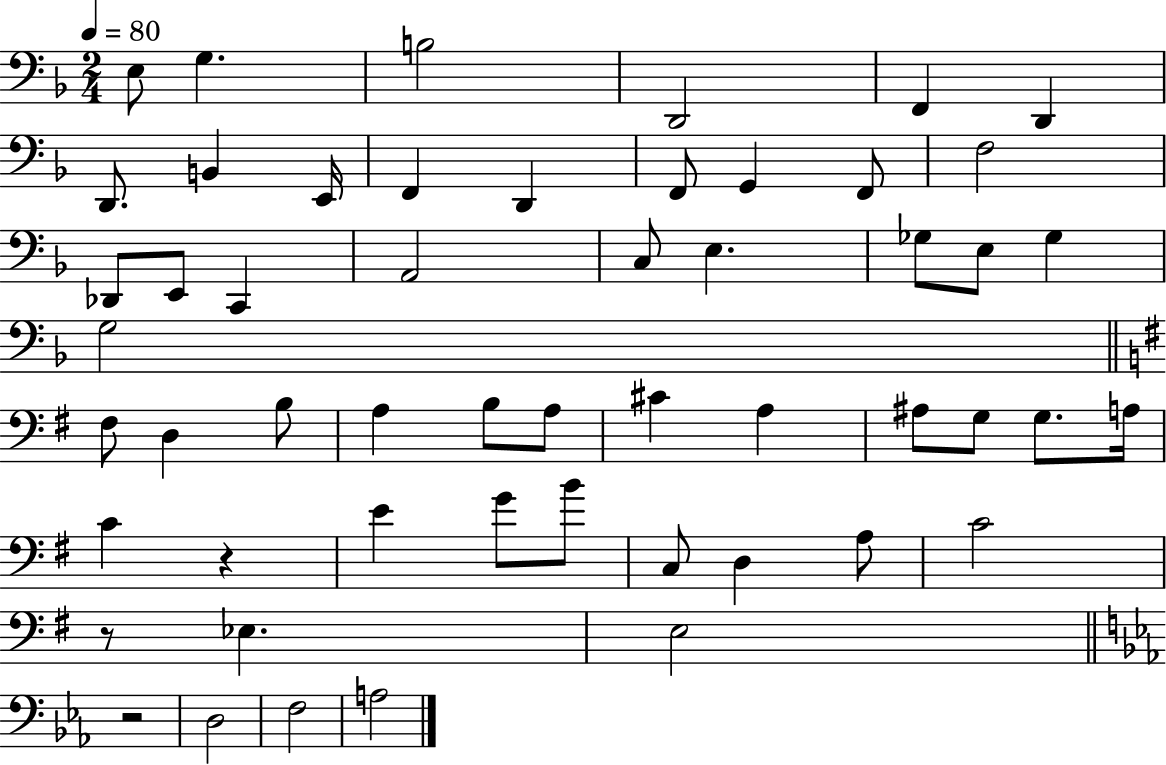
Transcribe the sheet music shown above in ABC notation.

X:1
T:
M:2/4
L:1/8
Q:1/4=80
K:F clef=bass
E, G,3 | =B,4 | D,,4 | F,,2 D,,2 |
D,,3/2 =B,,2 E,,/2 | F,,2 D,,2 | F,, G,,2 F,, | F,4 |
_D,, E,, C,,2 | A,,4 | C, E,3 | _G, E, _G,2 |
G,4 ||
K:G clef=bass
F, D,2 B, | A,2 B, A, | ^C2 A,2 | ^A, G, G,3/2 =A,/2 |
C2 z2 | E2 G B | C, D,2 A, | C4 |
z _E,3 | E,4 ||
K:Cm clef=bass
z4 | D,4 | F,4 | =A,4 |]